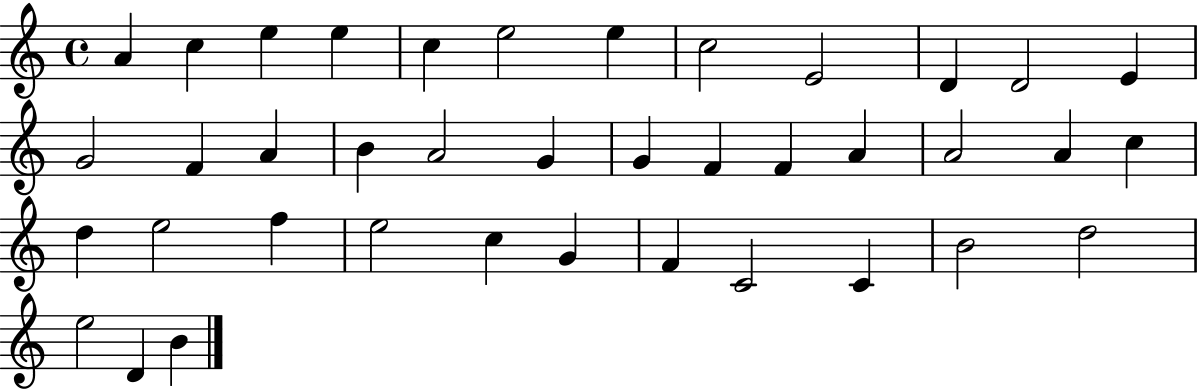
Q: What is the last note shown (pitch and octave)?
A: B4